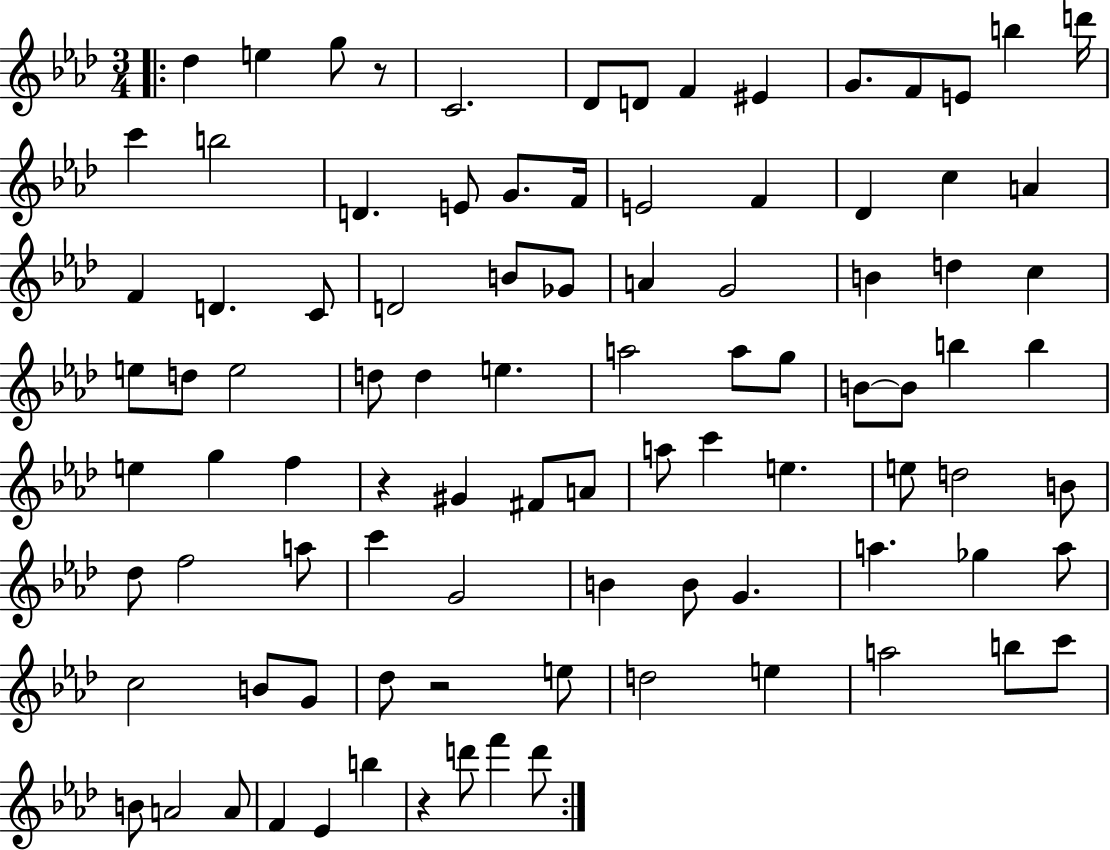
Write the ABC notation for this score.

X:1
T:
M:3/4
L:1/8
K:Ab
|: d2 =e2 g z | C6 | D =D F2 ^E2 | G3/2 F =E =b2 =d'/2 |
c'2 =b4 | =D3 =E G3/2 F/2 | =E4 F2 | D2 c2 =A2 |
F2 =D3 C | =D4 =B _G | =A2 G4 | =B2 =d2 c2 |
=e =d =e4 | =d =d2 =e3 | =a4 =a g | =B- =B =b2 =b2 |
=e2 g2 f2 | z2 ^G2 ^F =A | =a c'2 =e3 | =e =d4 =B |
d f4 =a | c'2 G4 | =B2 =B G3 | =a3 _g2 =a |
c4 =B G | d z4 =e | =d4 =e2 | =a4 =b c' |
=B =A4 =A | F2 E2 =b2 | z2 =d' f'2 =d' :|